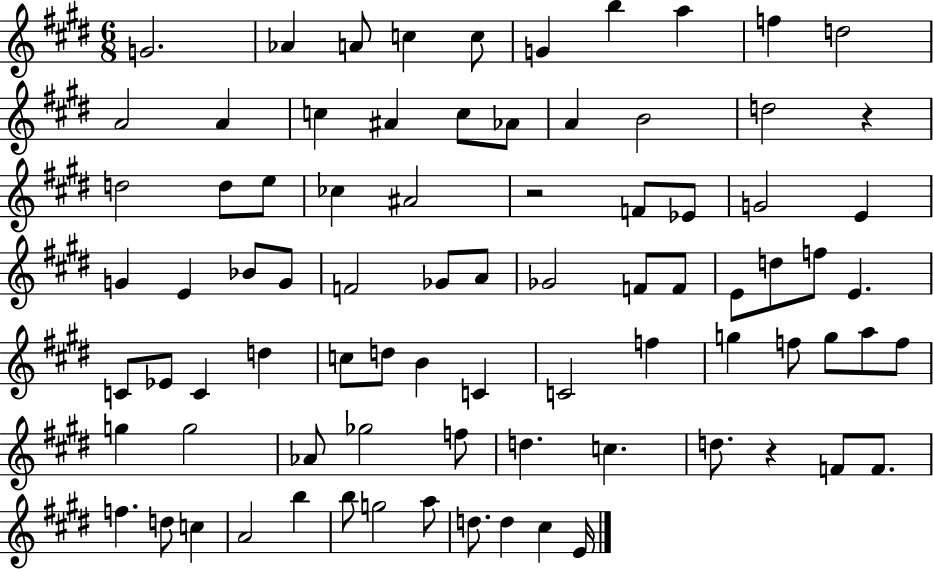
G4/h. Ab4/q A4/e C5/q C5/e G4/q B5/q A5/q F5/q D5/h A4/h A4/q C5/q A#4/q C5/e Ab4/e A4/q B4/h D5/h R/q D5/h D5/e E5/e Cb5/q A#4/h R/h F4/e Eb4/e G4/h E4/q G4/q E4/q Bb4/e G4/e F4/h Gb4/e A4/e Gb4/h F4/e F4/e E4/e D5/e F5/e E4/q. C4/e Eb4/e C4/q D5/q C5/e D5/e B4/q C4/q C4/h F5/q G5/q F5/e G5/e A5/e F5/e G5/q G5/h Ab4/e Gb5/h F5/e D5/q. C5/q. D5/e. R/q F4/e F4/e. F5/q. D5/e C5/q A4/h B5/q B5/e G5/h A5/e D5/e. D5/q C#5/q E4/s